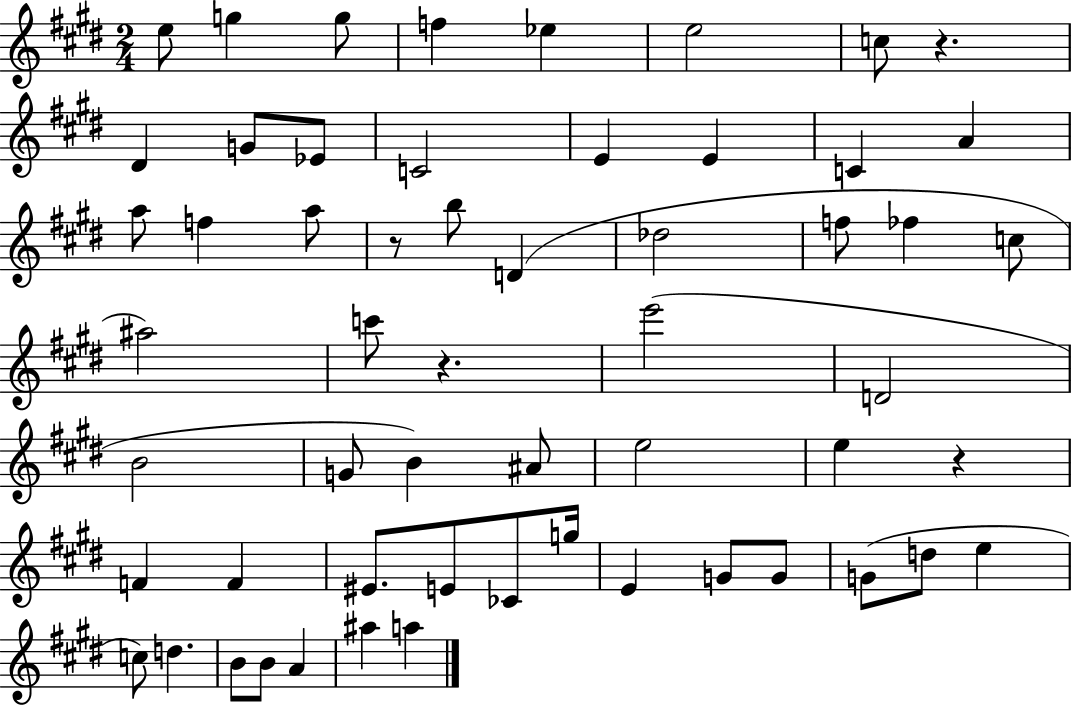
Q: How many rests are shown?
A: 4